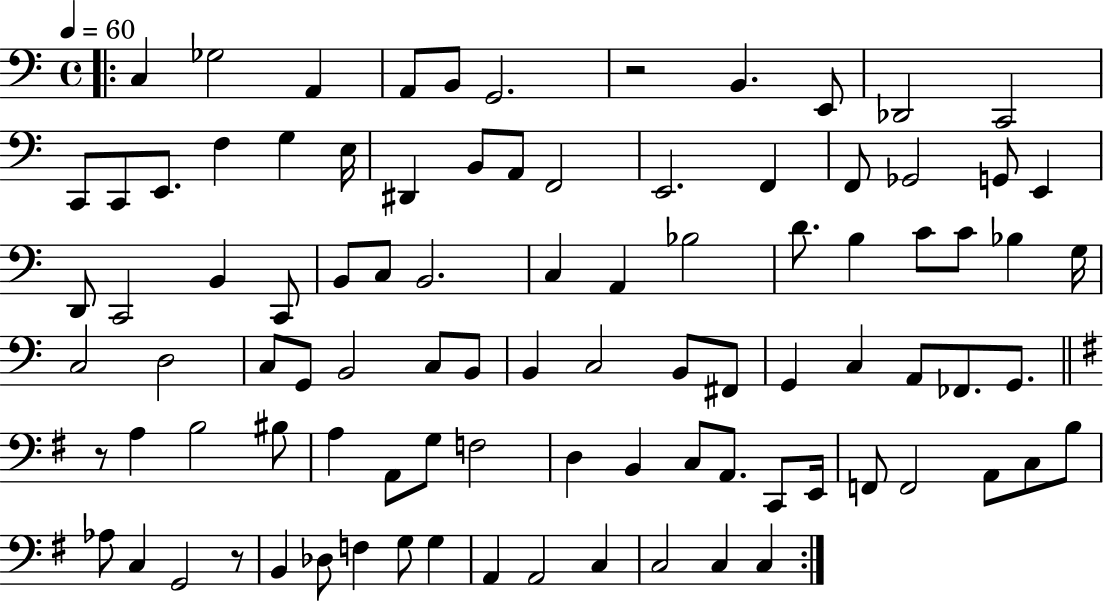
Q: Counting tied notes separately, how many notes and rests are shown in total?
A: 93